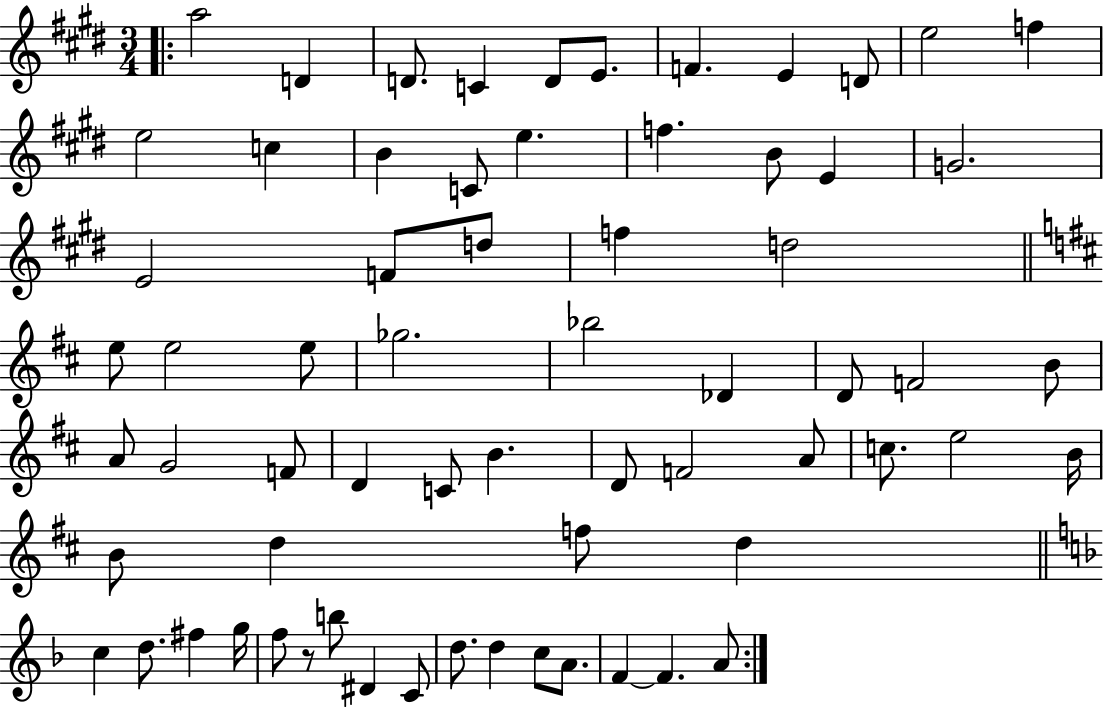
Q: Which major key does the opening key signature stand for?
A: E major